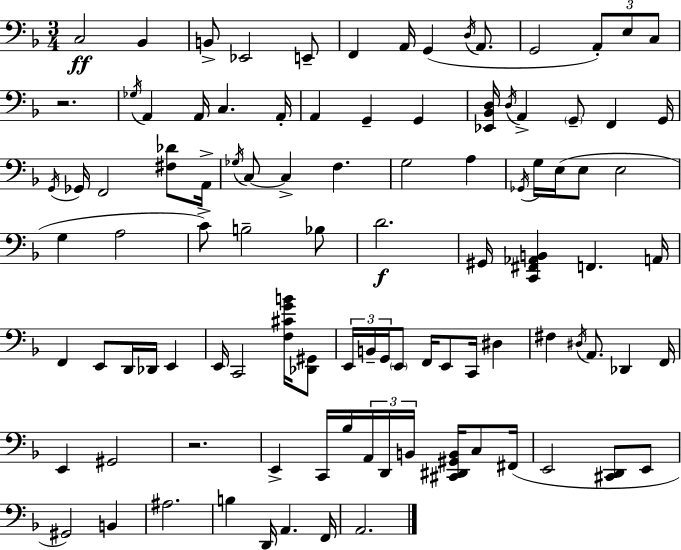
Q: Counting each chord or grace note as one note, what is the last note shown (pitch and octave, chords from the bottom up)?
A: A2